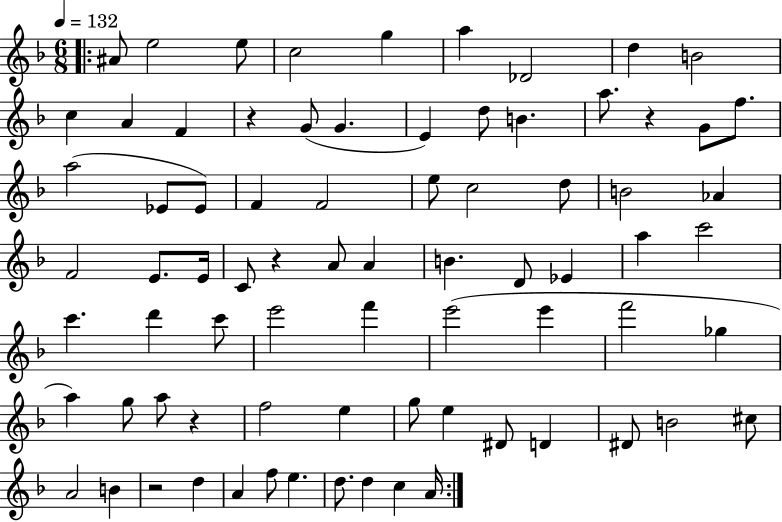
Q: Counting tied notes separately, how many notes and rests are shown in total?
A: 77